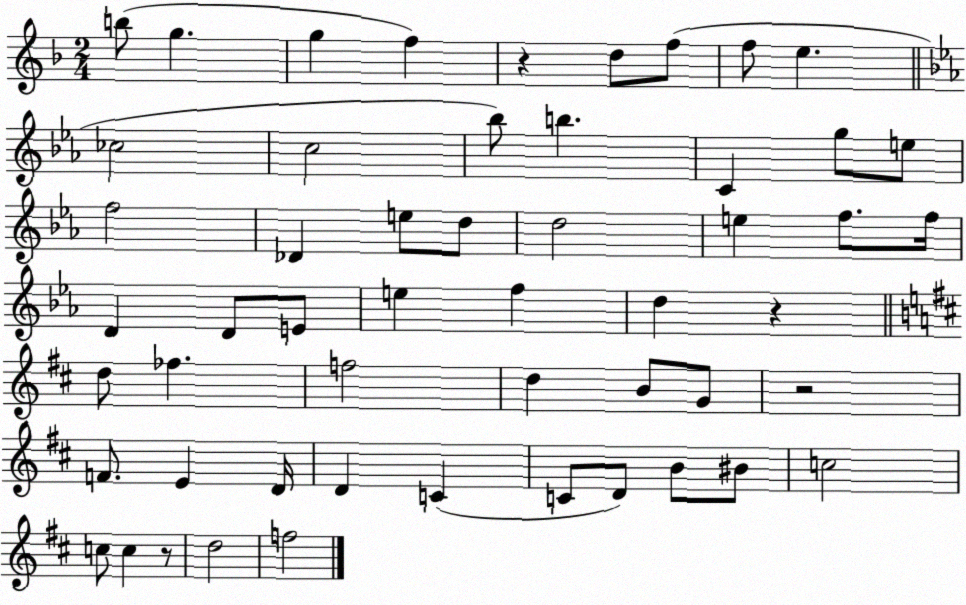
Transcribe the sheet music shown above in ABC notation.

X:1
T:
M:2/4
L:1/8
K:F
(=b g3 | g2 f2) | z2 d (f | f e3 ||
K:Eb
_c4 | c4 | b) =b3 | C2 g =e |
f4 | _D2 =e =d | d4 | =e2 f3/2 f/2 |
D2 D =E | =e2 f2 | d2 z2 ||
K:Bm
d _f3 | =f4 | d2 B G | z4 |
=F3/2 E2 D/2 | D2 (=C2 | =C D) B ^B | =c4 |
=c =c2 z | d4 | =f4 |]